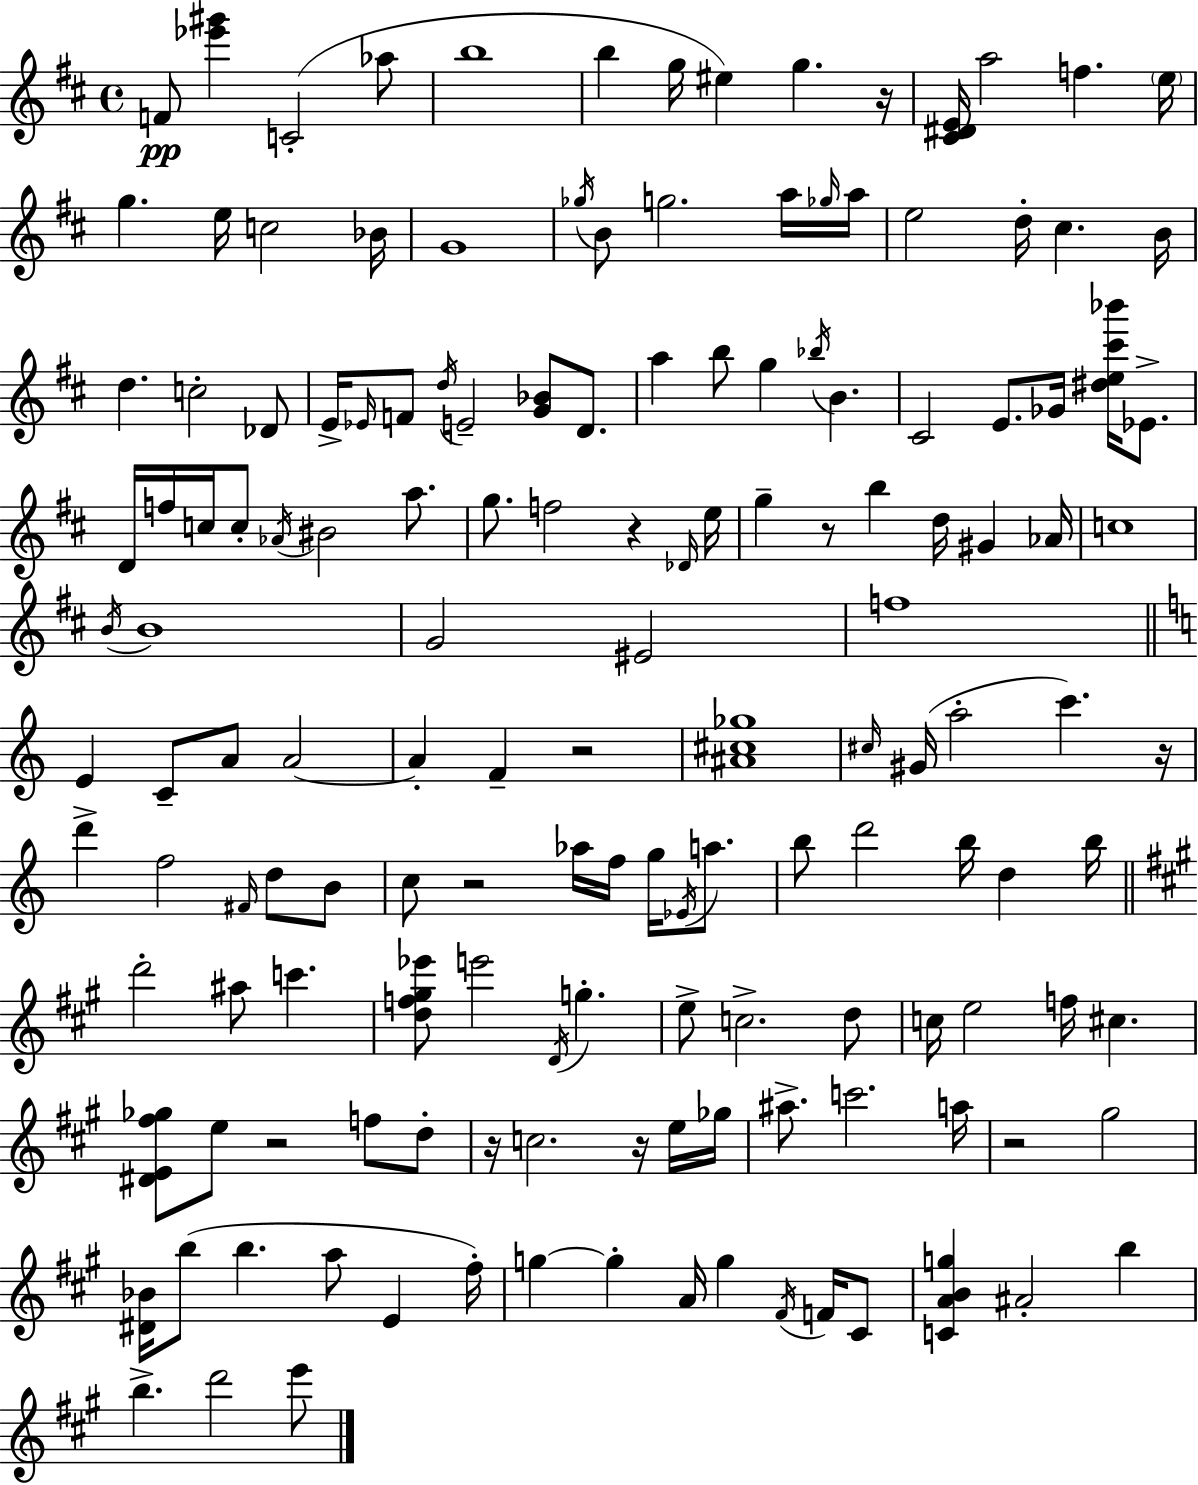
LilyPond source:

{
  \clef treble
  \time 4/4
  \defaultTimeSignature
  \key d \major
  f'8\pp <ees''' gis'''>4 c'2-.( aes''8 | b''1 | b''4 g''16 eis''4) g''4. r16 | <cis' dis' e'>16 a''2 f''4. \parenthesize e''16 | \break g''4. e''16 c''2 bes'16 | g'1 | \acciaccatura { ges''16 } b'8 g''2. a''16 \grace { ges''16 } a''16 | e''2 d''16-. cis''4. b'16 | \break d''4. c''2-. des'8 | e'16-> \grace { ees'16 } f'8 \acciaccatura { d''16 } e'2-- <g' bes'>8 d'8. | a''4 b''8 g''4 \acciaccatura { bes''16 } b'4. | cis'2 e'8. ges'16 <dis'' e'' cis''' bes'''>16 ees'8.-> | \break d'16 f''16 c''16 c''8-. \acciaccatura { aes'16 } bis'2 a''8. | g''8. f''2 r4 \grace { des'16 } e''16 | g''4-- r8 b''4 d''16 gis'4 aes'16 | c''1 | \break \acciaccatura { b'16 } b'1 | g'2 eis'2 | f''1 | \bar "||" \break \key a \minor e'4 c'8-- a'8 a'2~ | a'4-. f'4-- r2 | <ais' cis'' ges''>1 | \grace { cis''16 }( gis'16 a''2-. c'''4.) r16 | \break d'''4-> f''2 \grace { fis'16 } d''8 b'8 | c''8 r2 aes''16 f''16 g''16 \acciaccatura { ees'16 } a''8. | b''8 d'''2 b''16 d''4 b''16 | \bar "||" \break \key a \major d'''2-. ais''8 c'''4. | <d'' f'' gis'' ees'''>8 e'''2 \acciaccatura { d'16 } g''4.-. | e''8-> c''2.-> d''8 | c''16 e''2 f''16 cis''4. | \break <dis' e' fis'' ges''>8 e''8 r2 f''8 d''8-. | r16 c''2. r16 e''16 ges''16 | ais''8.-> c'''2. a''16 | r2 gis''2 | \break <dis' bes'>16 b''8( b''4. a''8 e'4 fis''16-.) | g''4~ g''4-. a'16 g''4 \acciaccatura { fis'16 } f'16 cis'8 | <c' a' b' g''>4 ais'2-. b''4 | b''4.-> d'''2 e'''8 | \break \bar "|."
}